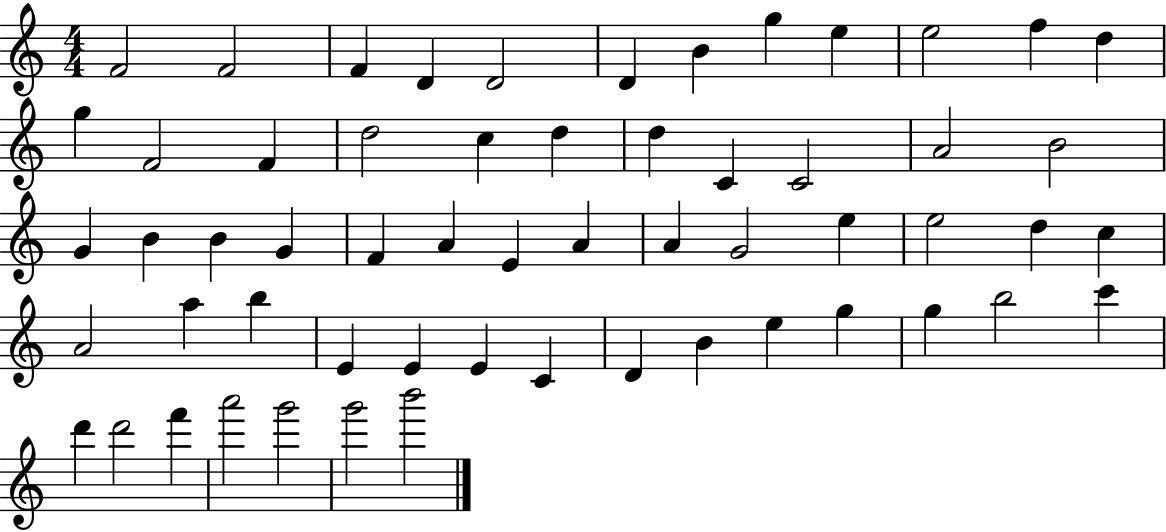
{
  \clef treble
  \numericTimeSignature
  \time 4/4
  \key c \major
  f'2 f'2 | f'4 d'4 d'2 | d'4 b'4 g''4 e''4 | e''2 f''4 d''4 | \break g''4 f'2 f'4 | d''2 c''4 d''4 | d''4 c'4 c'2 | a'2 b'2 | \break g'4 b'4 b'4 g'4 | f'4 a'4 e'4 a'4 | a'4 g'2 e''4 | e''2 d''4 c''4 | \break a'2 a''4 b''4 | e'4 e'4 e'4 c'4 | d'4 b'4 e''4 g''4 | g''4 b''2 c'''4 | \break d'''4 d'''2 f'''4 | a'''2 g'''2 | g'''2 b'''2 | \bar "|."
}